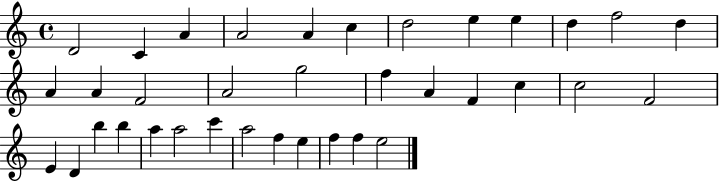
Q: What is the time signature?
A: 4/4